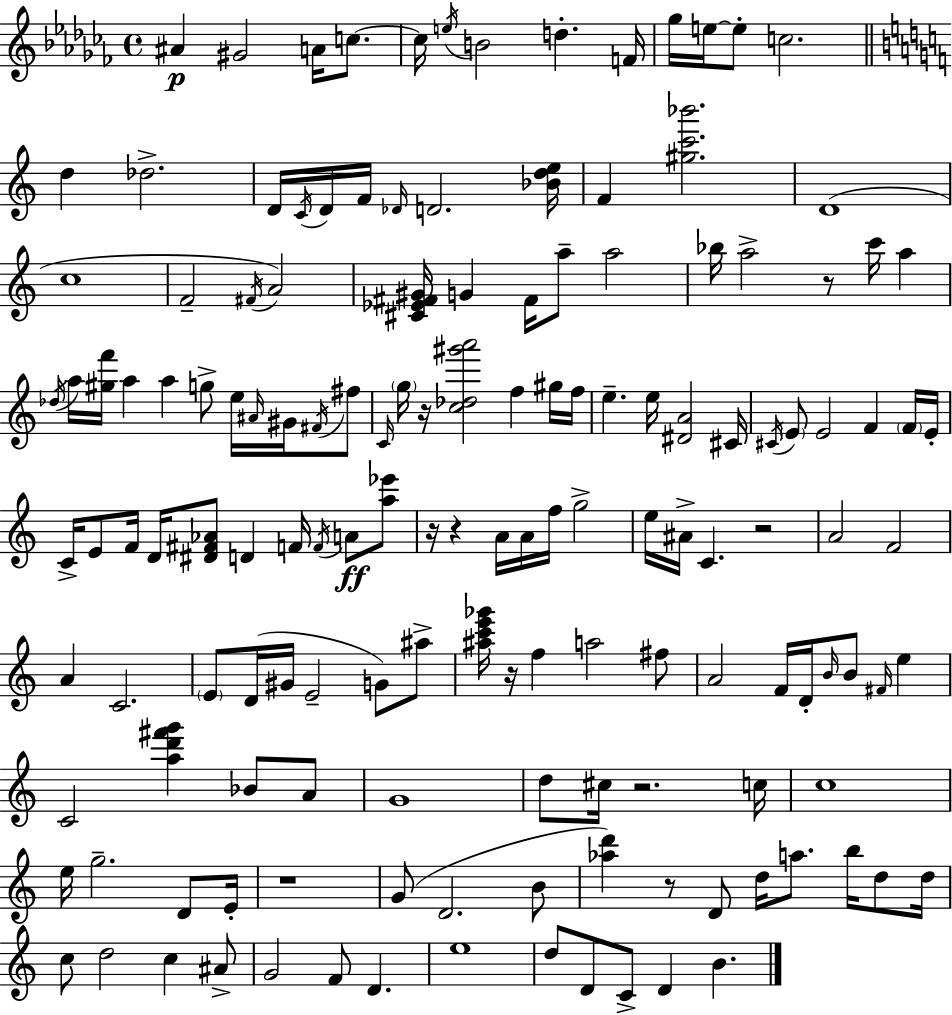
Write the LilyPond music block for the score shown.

{
  \clef treble
  \time 4/4
  \defaultTimeSignature
  \key aes \minor
  ais'4\p gis'2 a'16 c''8.~ | c''16 \acciaccatura { e''16 } b'2 d''4.-. f'16 | ges''16 e''16~ e''8-. c''2. | \bar "||" \break \key c \major d''4 des''2.-> | d'16 \acciaccatura { c'16 } d'16 f'16 \grace { des'16 } d'2. <bes' d'' e''>16 | f'4 <gis'' c''' bes'''>2. | d'1( | \break c''1 | f'2-- \acciaccatura { fis'16 } a'2) | <cis' ees' fis' gis'>16 g'4 fis'16 a''8-- a''2 | bes''16 a''2-> r8 c'''16 a''4 | \break \acciaccatura { des''16 } a''16 <gis'' f'''>16 a''4 a''4 g''8-> e''16 \grace { ais'16 } gis'16 \acciaccatura { fis'16 } fis''8 | \grace { c'16 } \parenthesize g''16 r16 <c'' des'' gis''' a'''>2 f''4 gis''16 f''16 | e''4.-- e''16 <dis' a'>2 cis'16 | \acciaccatura { cis'16 } \parenthesize e'8 e'2 f'4 \parenthesize f'16 e'16-. | \break c'16-> e'8 f'16 d'16 <dis' fis' aes'>8 d'4 f'16 \acciaccatura { f'16 }\ff a'8 <a'' ees'''>8 | r16 r4 a'16 a'16 f''16 g''2-> | e''16 ais'16-> c'4. r2 | a'2 f'2 | \break a'4 c'2. | \parenthesize e'8 d'16( gis'16 e'2-- g'8) ais''8-> | <ais'' c''' e''' ges'''>16 r16 f''4 a''2 fis''8 | a'2 f'16 d'16-. \grace { b'16 } b'8 \grace { fis'16 } e''4 | \break c'2 <a'' d''' fis''' g'''>4 bes'8 a'8 | g'1 | d''8 cis''16 r2. c''16 | c''1 | \break e''16 g''2.-- d'8 e'16-. | r1 | g'8( d'2. b'8 | <aes'' d'''>4) r8 d'8 d''16 a''8. b''16 d''8 d''16 | \break c''8 d''2 c''4 ais'8-> | g'2 f'8 d'4. | e''1 | d''8 d'8 c'8-> d'4 b'4. | \break \bar "|."
}